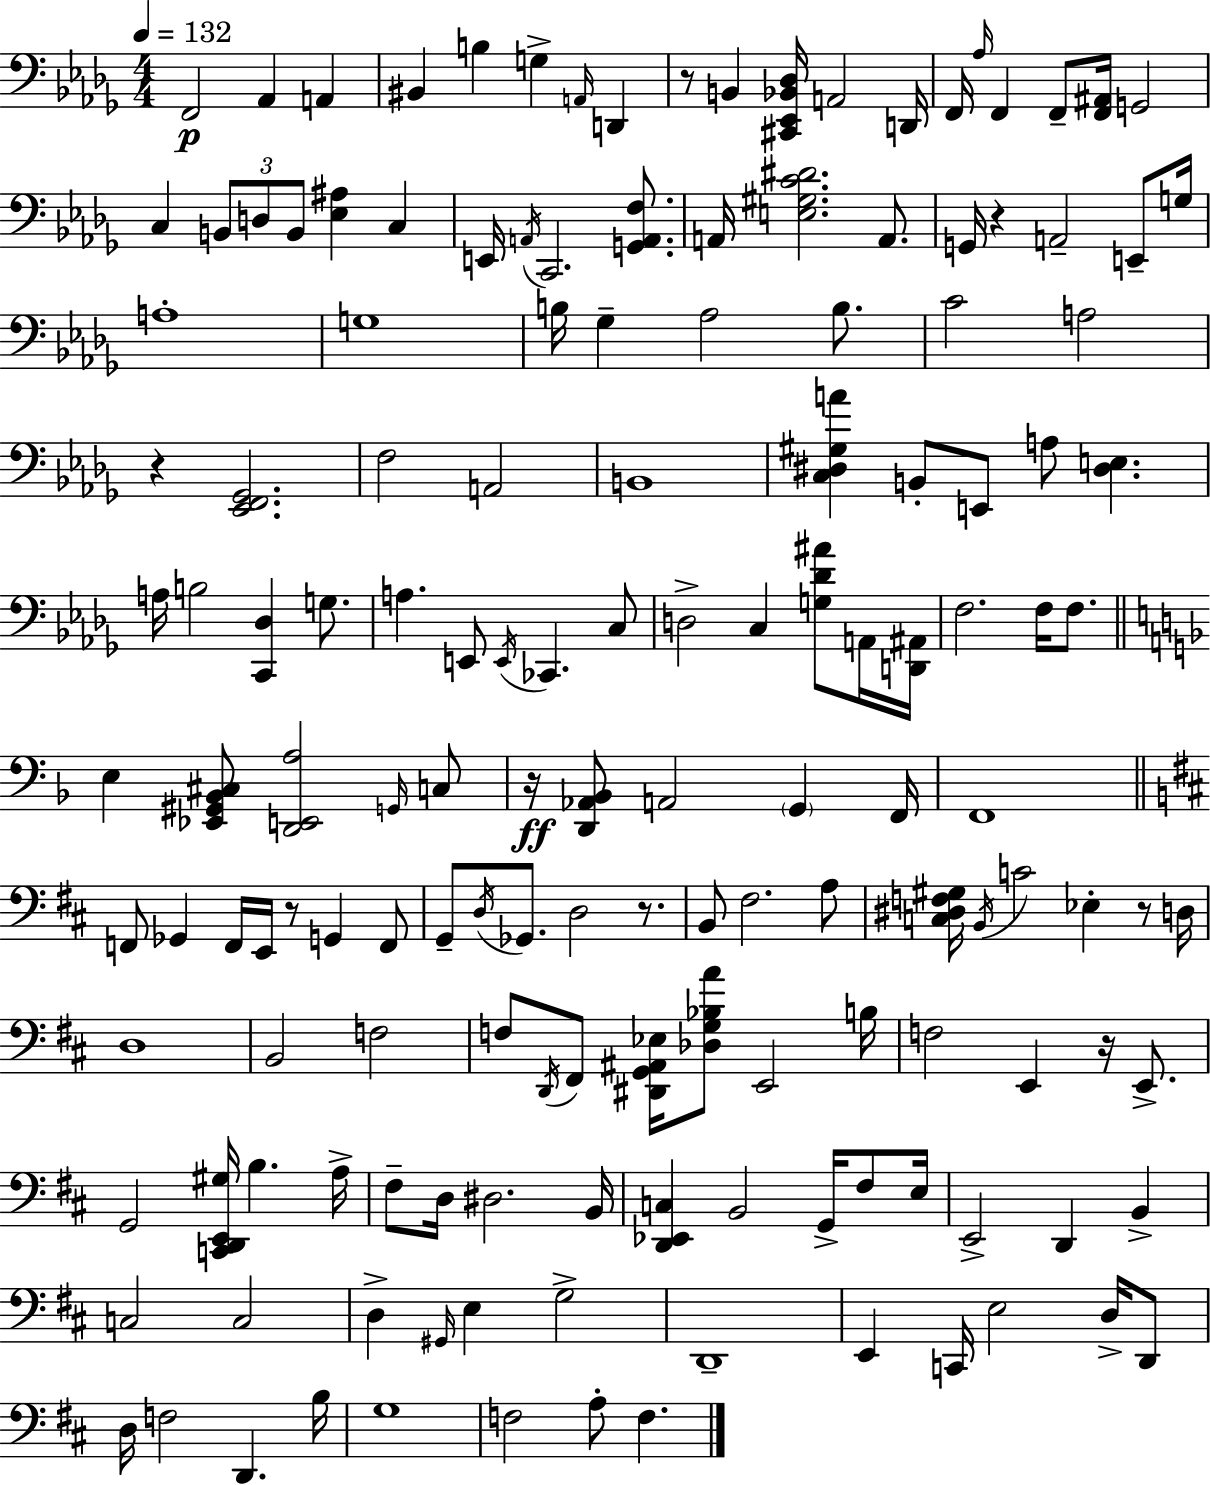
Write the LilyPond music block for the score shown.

{
  \clef bass
  \numericTimeSignature
  \time 4/4
  \key bes \minor
  \tempo 4 = 132
  f,2\p aes,4 a,4 | bis,4 b4 g4-> \grace { a,16 } d,4 | r8 b,4 <cis, ees, bes, des>16 a,2 d,16 | f,16 \grace { aes16 } f,4 f,8-- <f, ais,>16 g,2 | \break c4 \tuplet 3/2 { b,8 d8 b,8 } <ees ais>4 c4 | e,16 \acciaccatura { a,16 } c,2. <g, a, f>8. | a,16 <e gis c' dis'>2. a,8. | g,16 r4 a,2-- e,8-- g16 | \break a1-. | g1 | b16 ges4-- aes2 b8. | c'2 a2 | \break r4 <ees, f, ges,>2. | f2 a,2 | b,1 | <c dis gis a'>4 b,8-. e,8 a8 <dis e>4. | \break a16 b2 <c, des>4 g8. | a4. e,8 \acciaccatura { e,16 } ces,4. c8 | d2-> c4 <g des' ais'>8 a,16 <d, ais,>16 | f2. f16 f8. | \break \bar "||" \break \key f \major e4 <ees, gis, bes, cis>8 <d, e, a>2 \grace { g,16 } c8 | r16\ff <d, aes, bes,>8 a,2 \parenthesize g,4 f,16 | f,1 | \bar "||" \break \key d \major f,8 ges,4 f,16 e,16 r8 g,4 f,8 | g,8-- \acciaccatura { d16 } ges,8. d2 r8. | b,8 fis2. a8 | <c dis f gis>16 \acciaccatura { b,16 } c'2 ees4-. r8 d16 | \break d1 | b,2 f2 | f8 \acciaccatura { d,16 } fis,8 <dis, g, ais, ees>16 <des g bes a'>8 e,2 b16 | f2 e,4 r16 e,8.-> | \break g,2 <c, d, e, gis>16 b4. a16-> | fis8-- d16 dis2. b,16 | <d, ees, c>4 b,2 g,16-> fis8 e16 | e,2-> d,4 b,4-> | \break c2 c2 | d4-> \grace { gis,16 } e4 g2-> | d,1-- | e,4 c,16 e2 d16-> d,8 | \break d16 f2 d,4. b16 | g1 | f2 a8-. f4. | \bar "|."
}